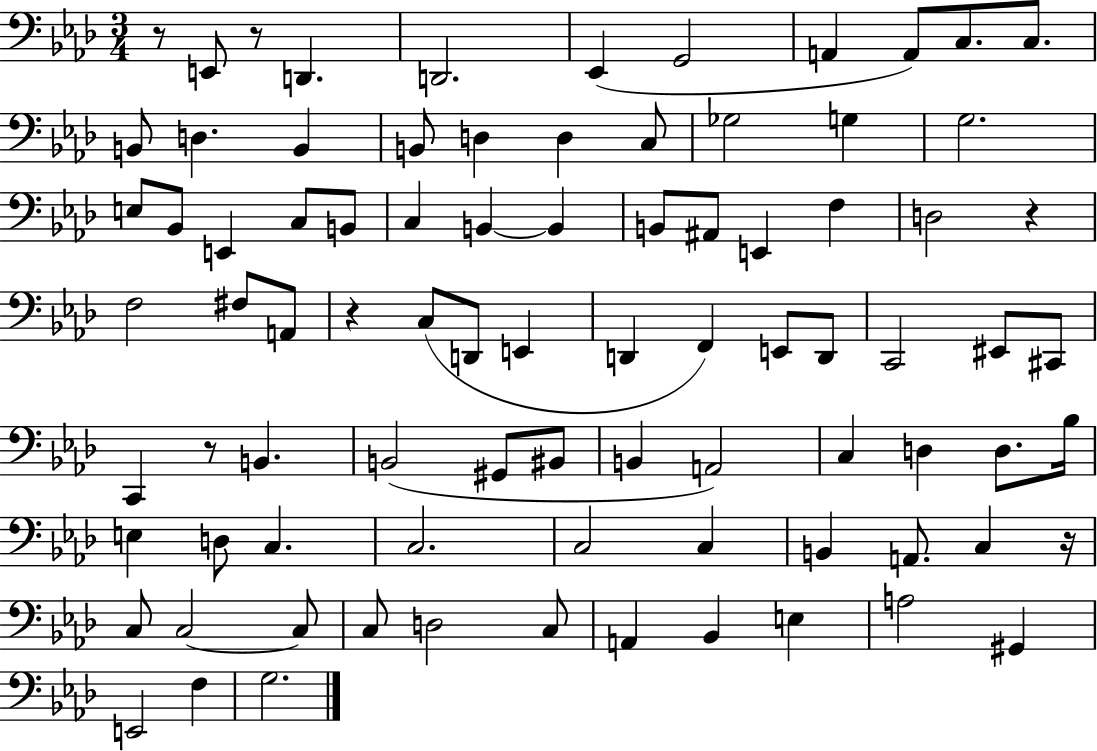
X:1
T:
M:3/4
L:1/8
K:Ab clef=bass
z =E,, z =D,,3 | =D,,6 | (E,,2 G,,4 | =A,,2 =A,,) C,3/2 C,3/2 |
=B,, =D,3 =B,,2 | =B,, =D,2 =D,2 C, | _G,4 =G,2 | G,6 |
=E, B,, =E,,2 C, =B,, | C,2 =B,,2- =B,,2 | =B,, ^A,, =E,,2 F,2 | =D,4 z2 |
F,4 ^F, =A,, | z2 (C, =D,, =E,,2 | =D,,2 F,,2) =E,, =D,, | C,,4 ^E,, ^C,, |
C,,2 z =B,,3 | (=B,,4 ^G,, ^B,, | =B,,2 =A,,4) | C,2 =D,2 =D,3/2 B,/2 |
=E,2 =D, C,3 | C,6 | C,4 C,2 | =B,,2 =A,,3/2 C,2 z/2 |
C, C,4- C, | C, =D,4 C, | =A,,2 B,,2 =E,2 | =A,4 ^G,,2 |
=E,,4 F,2 | G,6 |]